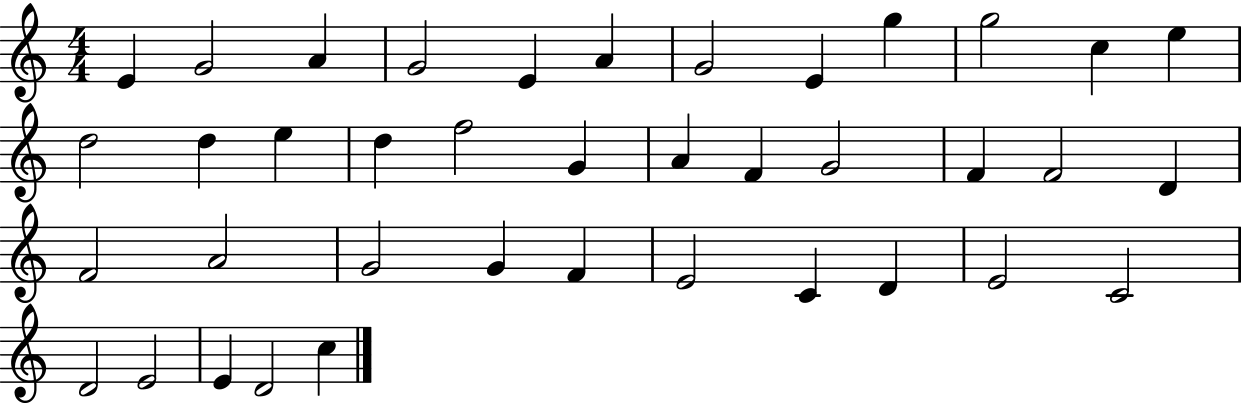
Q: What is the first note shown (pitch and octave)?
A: E4